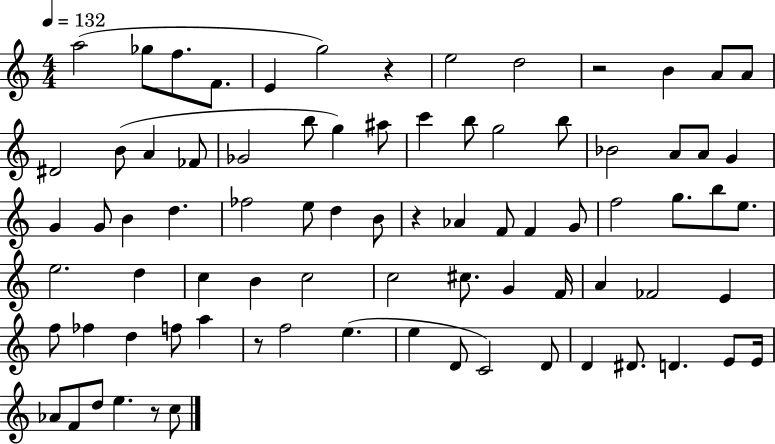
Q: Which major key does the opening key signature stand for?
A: C major